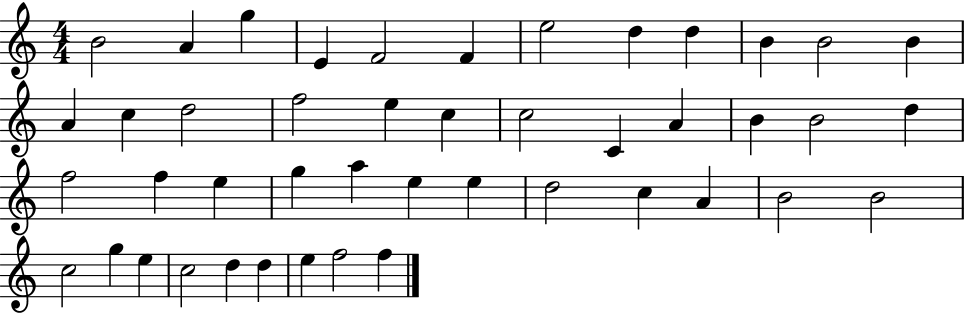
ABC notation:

X:1
T:
M:4/4
L:1/8
K:C
B4 A2 g2 | E2 F4 F2 | e4 d2 d2 | B2 B4 B2 |
A2 c2 d4 | f4 e2 c2 | c4 C2 A2 | B2 B4 d2 |
f4 f2 e2 | g2 a2 e2 e2 | d4 c2 A2 | B4 B4 |
c4 g2 e2 | c4 d2 d2 | e2 f4 f2 |]